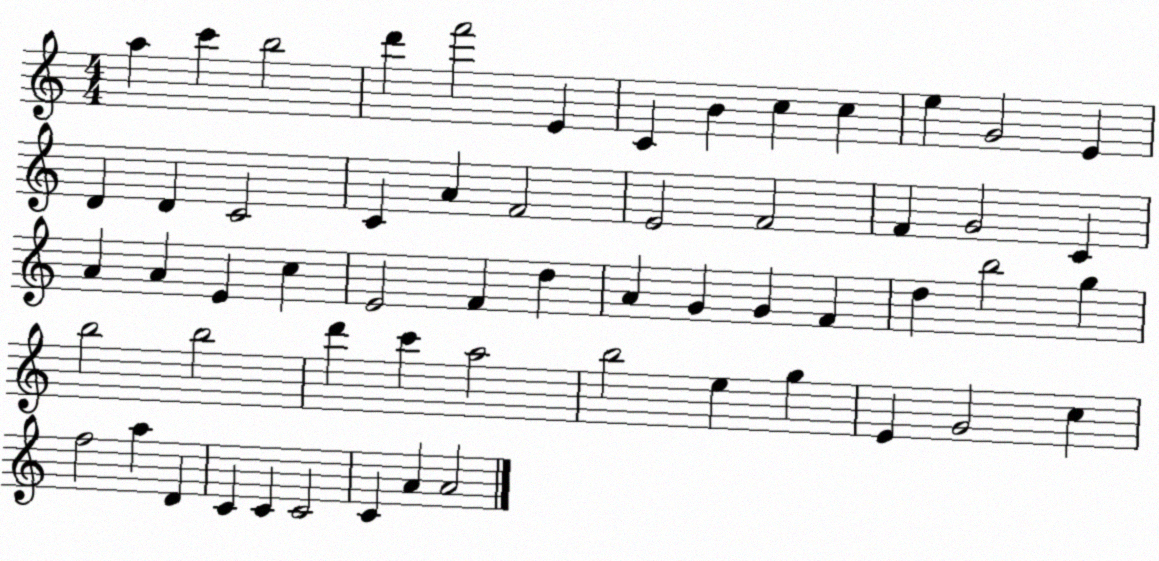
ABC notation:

X:1
T:
M:4/4
L:1/8
K:C
a2 c'2 b4 | d'2 f'4 E2 | C2 B2 c2 c2 | e2 G4 E2 |
D2 D2 C4 | C2 A2 F4 | E4 F4 | F2 G4 C2 |
A2 A2 E2 c2 | E4 F2 d2 | A2 G2 G2 F2 | d2 b4 g2 |
b4 b4 | d'2 c'2 a4 | b4 e2 g2 | E2 G4 c2 |
f4 a2 D2 | C2 C2 C4 | C2 A2 A4 |]